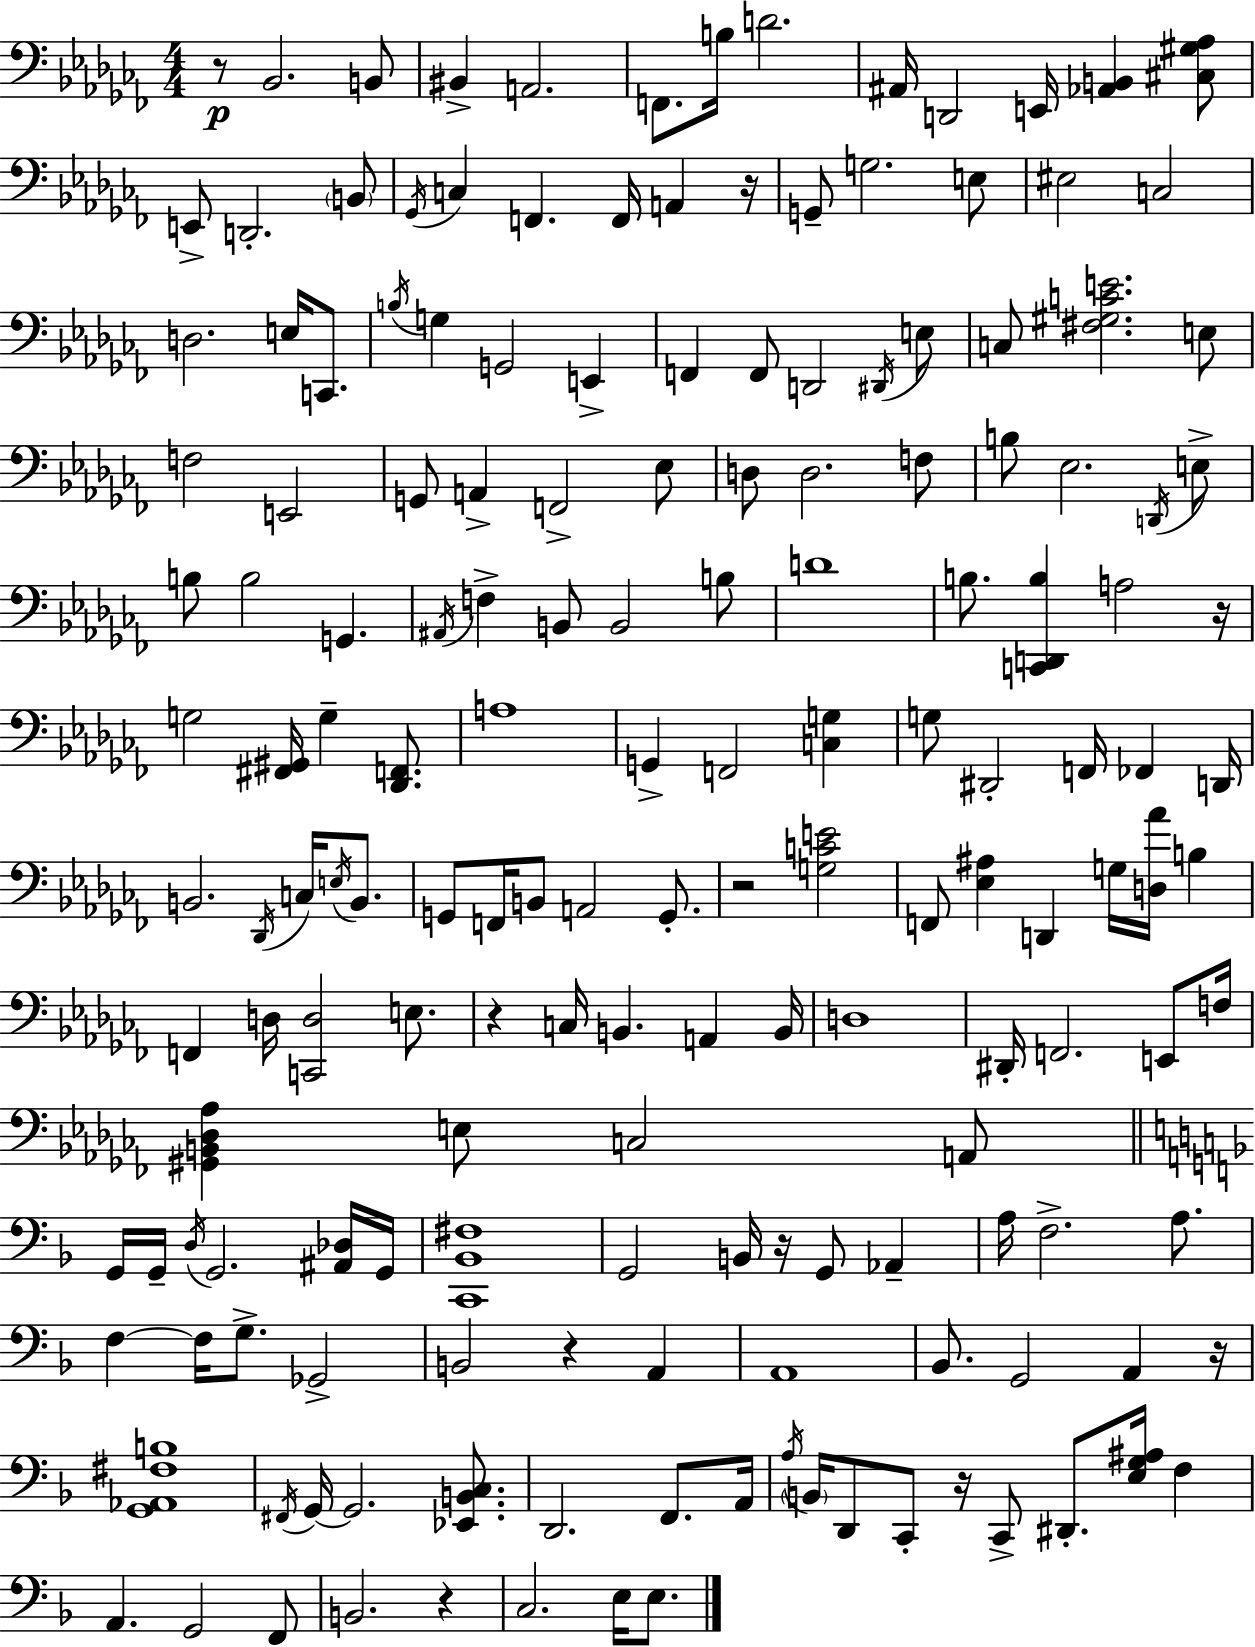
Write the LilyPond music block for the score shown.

{
  \clef bass
  \numericTimeSignature
  \time 4/4
  \key aes \minor
  r8\p bes,2. b,8 | bis,4-> a,2. | f,8. b16 d'2. | ais,16 d,2 e,16 <aes, b,>4 <cis gis aes>8 | \break e,8-> d,2.-. \parenthesize b,8 | \acciaccatura { ges,16 } c4 f,4. f,16 a,4 r16 | g,8-- g2. e8 | eis2 c2 | \break d2. e16 c,8. | \acciaccatura { b16 } g4 g,2 e,4-> | f,4 f,8 d,2 \acciaccatura { dis,16 } e8 | c8 <fis gis c' e'>2. e8 | \break f2 e,2 | g,8 a,4-> f,2-> ees8 | d8 d2. f8 | b8 ees2. \acciaccatura { d,16 } e8-> | \break b8 b2 g,4. | \acciaccatura { ais,16 } f4-> b,8 b,2 b8 | d'1 | b8. <c, d, b>4 a2 r16 | \break g2 <fis, gis,>16 g4-- <des, f,>8. | a1 | g,4-> f,2 <c g>4 | g8 dis,2-. f,16 fes,4 d,16 | \break b,2. \acciaccatura { des,16 } c16 \acciaccatura { e16 } b,8. | g,8 f,16 b,8 a,2 g,8.-. | r2 <g c' e'>2 | f,8 <ees ais>4 d,4 g16 <d aes'>16 b4 | \break f,4 d16 <c, d>2 e8. | r4 c16 b,4. a,4 b,16 | d1 | dis,16-. f,2. e,8 f16 | \break <gis, b, des aes>4 e8 c2 a,8 | \bar "||" \break \key f \major g,16 g,16-- \acciaccatura { d16 } g,2. <ais, des>16 g,16 | <c, bes, fis>1 | g,2 b,16 r16 g,8 aes,4-- | a16 f2.-> a8. | \break f4~ f16 g8.-> ges,2-> | b,2 r4 a,4 | a,1 | bes,8. g,2 a,4 r16 | \break <g, aes, fis b>1 | \acciaccatura { fis,16 } g,16~ g,2. <ees, b, c>8. | d,2. f,8. a,16 | \acciaccatura { a16 } \parenthesize b,16 d,8 c,8-. r16 c,8-> dis,8.-. <e g ais>16 f4 | \break a,4. g,2 f,8 | b,2. r4 | c2. e16 e8. | \bar "|."
}